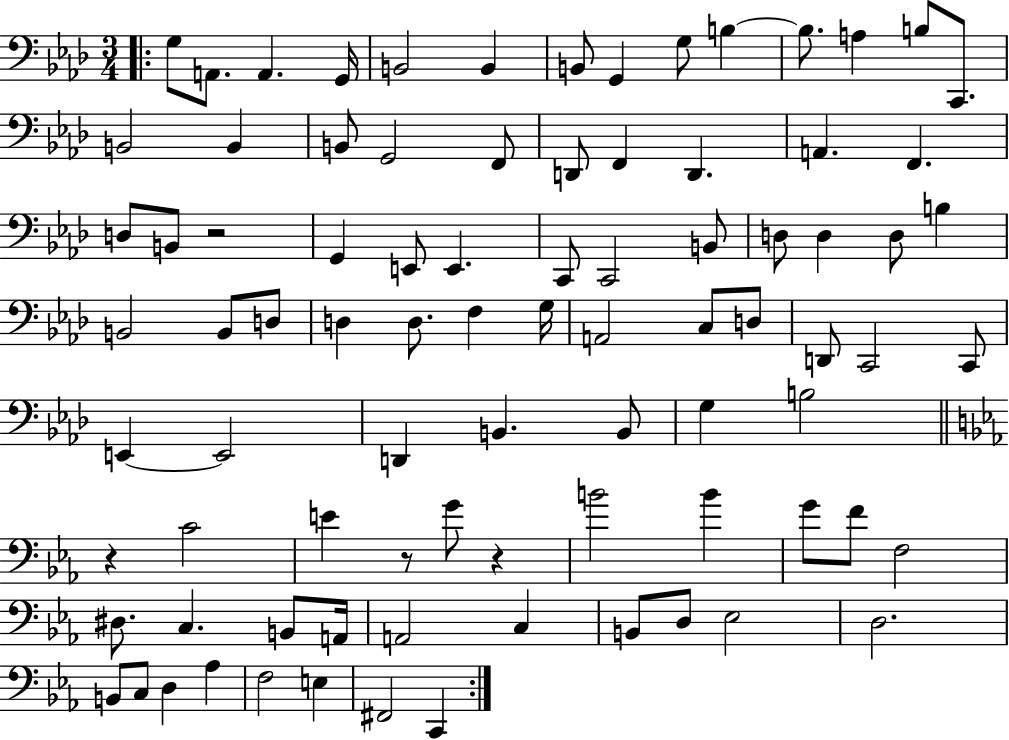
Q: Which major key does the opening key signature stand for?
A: Ab major